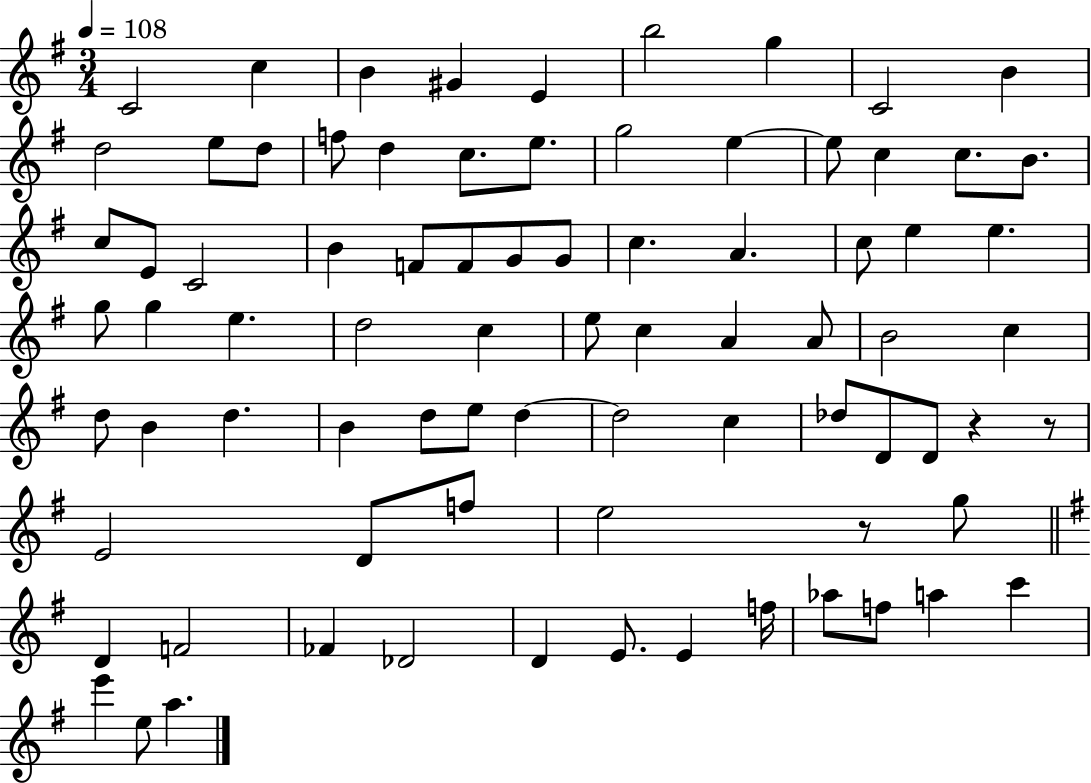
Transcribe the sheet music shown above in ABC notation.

X:1
T:
M:3/4
L:1/8
Q:1/4=108
K:G
C4 c2 | B2 ^G2 E2 | b4 g2 | C4 B2 |
d4 e d | =f d2 c3/2 e3/2 | g4 e2- | e c2 c3/2 B3/2 |
c E C4 | B2 =F =F G G | c3 A3 | c e2 e3 |
g g2 e3 | d4 c2 | e c2 A2 A | B4 c2 |
d B2 d3 | B2 d e d2- | d4 c2 | _d =D =D z2 z |
E4 D =f | e4 z g ||
K:Em
D2 =F4 | _F2 _D4 | D2 E3/2 E2 =f/2 | _a =f =a2 c'2 |
e'2 e a3 |]